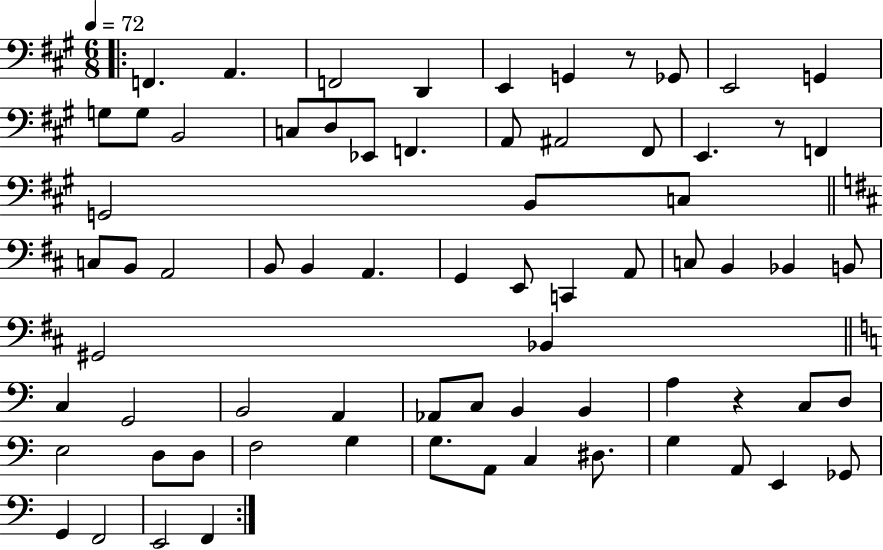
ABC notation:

X:1
T:
M:6/8
L:1/8
Q:1/4=72
K:A clef=bass
|: =F,,3 A,,3 | =F,,4 D,,2 | E,,2 =G,,2 z _G,, | E,,4 =G,,2 |
=G, =G, B,,4 | =C, D, _E,, =F,,3 | A,, ^A,,4 F,, | E,,3 z =F,,2 |
=G,,4 B,, =C, ||
K:D clef=bass
=C, B,, A,,4 | B,, B,,2 A,,3 | G,,2 E,, =C,,2 A,, | =C, B,,2 _B,,2 =B,, |
^G,,4 _B,,2 ||
K:Am clef=bass
C,2 G,,4 | B,,4 A,,2 | _A,, C, B,,2 B,,2 | A,2 z2 C, D, |
E,4 D, D, | F,4 G,2 | G,3/2 A,, C,2 ^D,3/2 | G,2 A,, E,,2 _G,, |
G,,2 F,,4 | E,,4 F,,2 :|